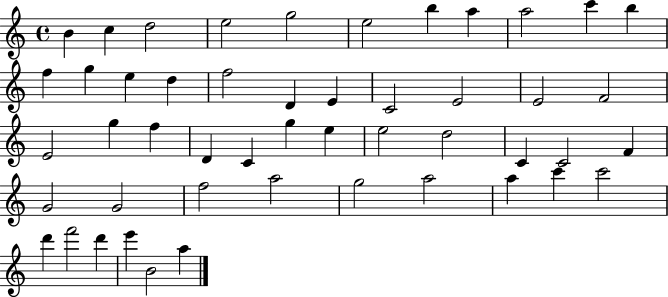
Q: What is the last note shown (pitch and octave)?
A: A5